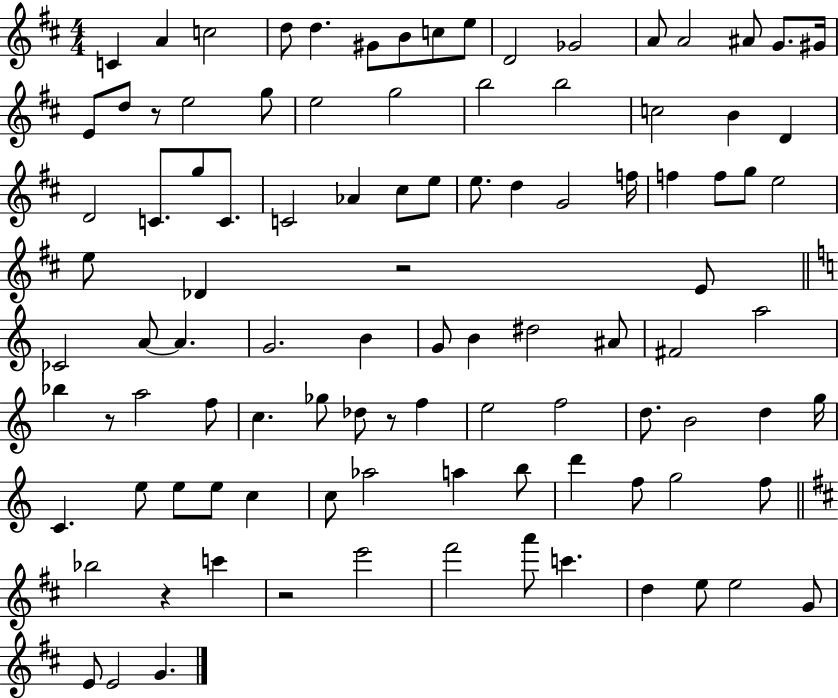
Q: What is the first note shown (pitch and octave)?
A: C4